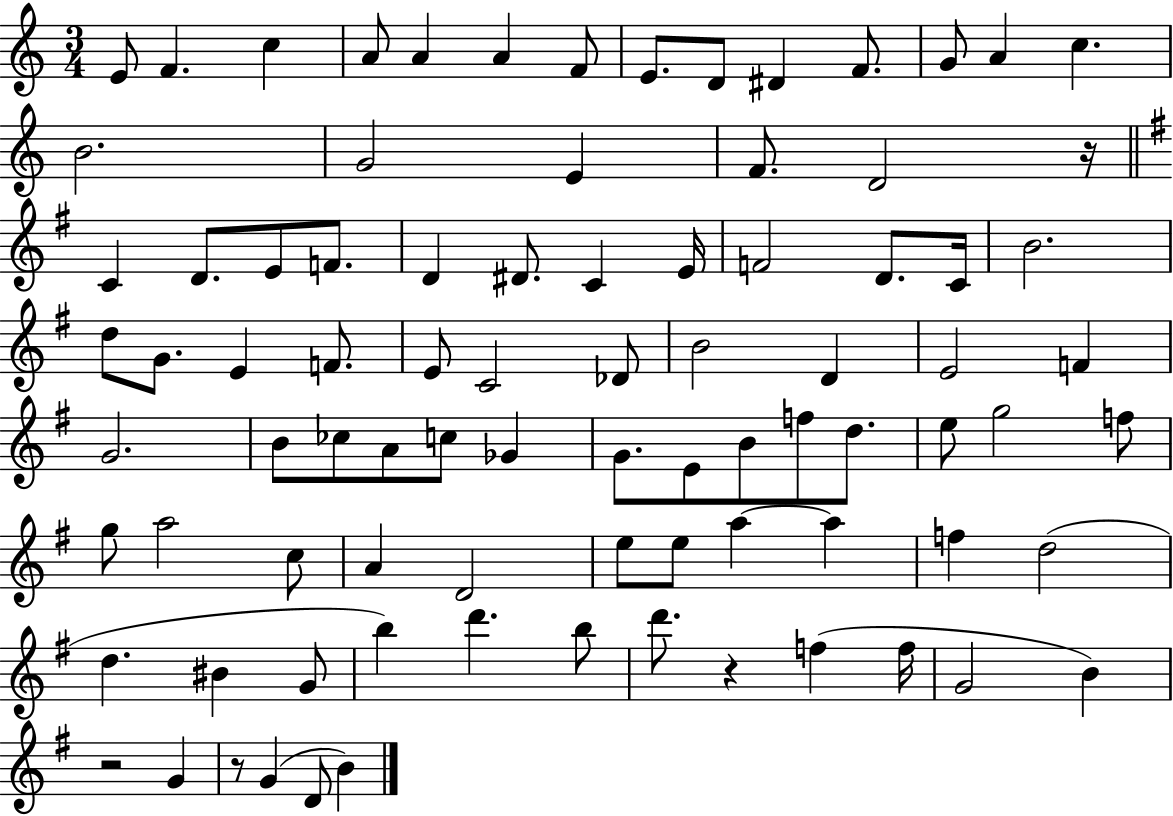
E4/e F4/q. C5/q A4/e A4/q A4/q F4/e E4/e. D4/e D#4/q F4/e. G4/e A4/q C5/q. B4/h. G4/h E4/q F4/e. D4/h R/s C4/q D4/e. E4/e F4/e. D4/q D#4/e. C4/q E4/s F4/h D4/e. C4/s B4/h. D5/e G4/e. E4/q F4/e. E4/e C4/h Db4/e B4/h D4/q E4/h F4/q G4/h. B4/e Cb5/e A4/e C5/e Gb4/q G4/e. E4/e B4/e F5/e D5/e. E5/e G5/h F5/e G5/e A5/h C5/e A4/q D4/h E5/e E5/e A5/q A5/q F5/q D5/h D5/q. B#4/q G4/e B5/q D6/q. B5/e D6/e. R/q F5/q F5/s G4/h B4/q R/h G4/q R/e G4/q D4/e B4/q